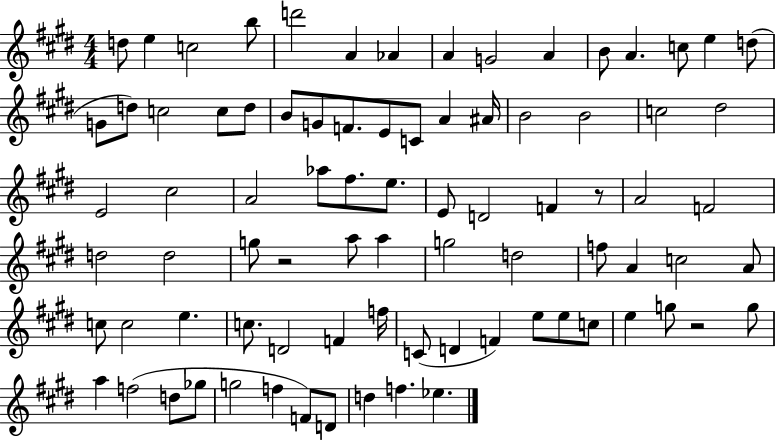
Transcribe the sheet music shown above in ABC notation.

X:1
T:
M:4/4
L:1/8
K:E
=d e2 =c4 b | =d'4 A2 _A2 | A2 =G4 A2 | B A3 =c e2 (=d |
=G =d) =c4 =c =d | B =G =F3/2 E =C A2 ^A/2 | B4 B4 | =c4 d4 |
E4 c4 | A4 _a f3/2 e3/2 | E =D4 =F2 z | A4 =F4 |
=d4 =d4 | =g z4 a a2 | =g4 =d4 | =f A2 =c4 A |
=c =c4 e3 | =c3/2 =D4 =F2 =f/2 | (=C =D2 =F2) e e =c | e2 =g z4 =g |
a2 (=f4 =d _g | =g4 =f2 =F) =D | =d2 =f3 _e3 |]